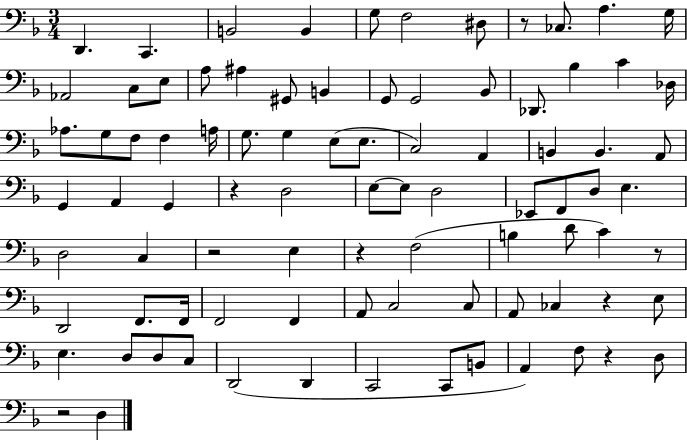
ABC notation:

X:1
T:
M:3/4
L:1/8
K:F clef=bass
D,,3 C,,3 | =B,,4 =B,,2 | G, F,4 ^D, | z _C,3/2 A,3 G,/2 |
_A,,4 C, E, | A, ^A,2 ^G,, =B,,2 | G,, G,,4 B,, | _D,,3/2 B,2 C2 _D,/2 |
_A,3/2 G, F, F,2 =A,/2 | G,3/2 G,2 (E, E,3/2 | C,4) A,,2 | =B,,2 =B,,3 A,, |
G,,2 A,,2 G,,2 | z2 D,4 | E,- E, D,4 | _E,, F,, D, =E,3 |
D,4 C,2 | z4 E,2 | z2 (F,4 | =B,2 D C2) z |
D,,4 F,,3/2 F,,/2 | F,,4 F,,2 | A,, C,4 C, | A,, _C,2 z2 E, |
E,3 D, D, C, | (D,,4 D,,2 | C,,4 C,, =B,, | A,,2) F, z2 D, |
z4 D,2 |]